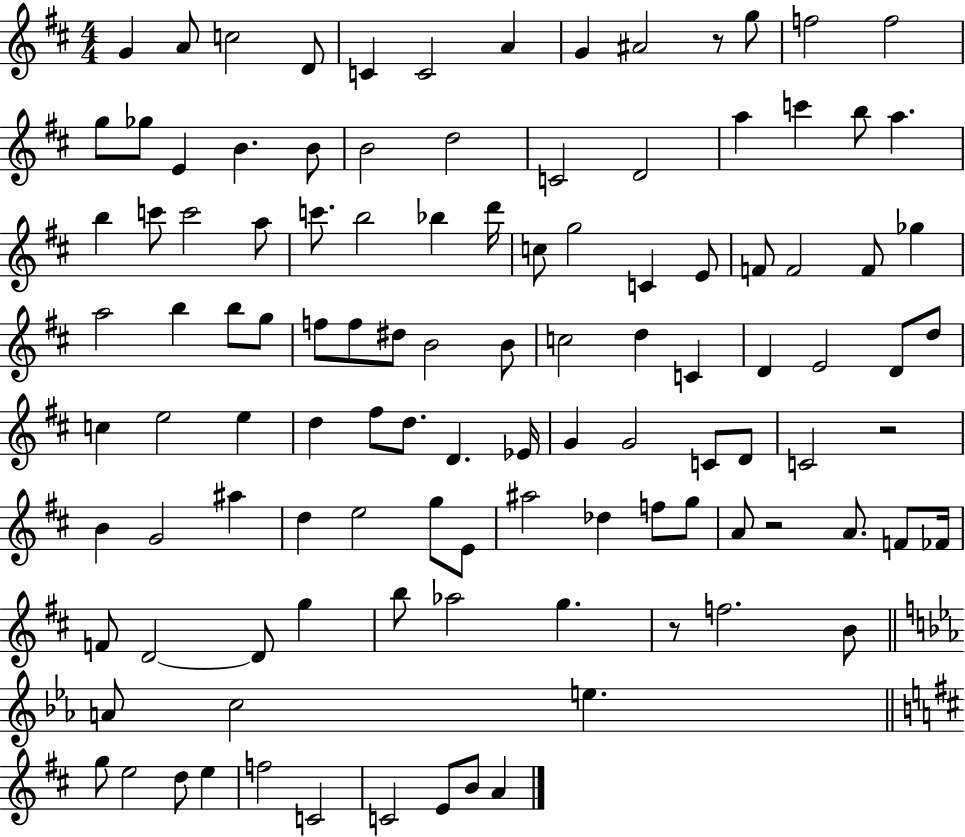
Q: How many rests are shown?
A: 4